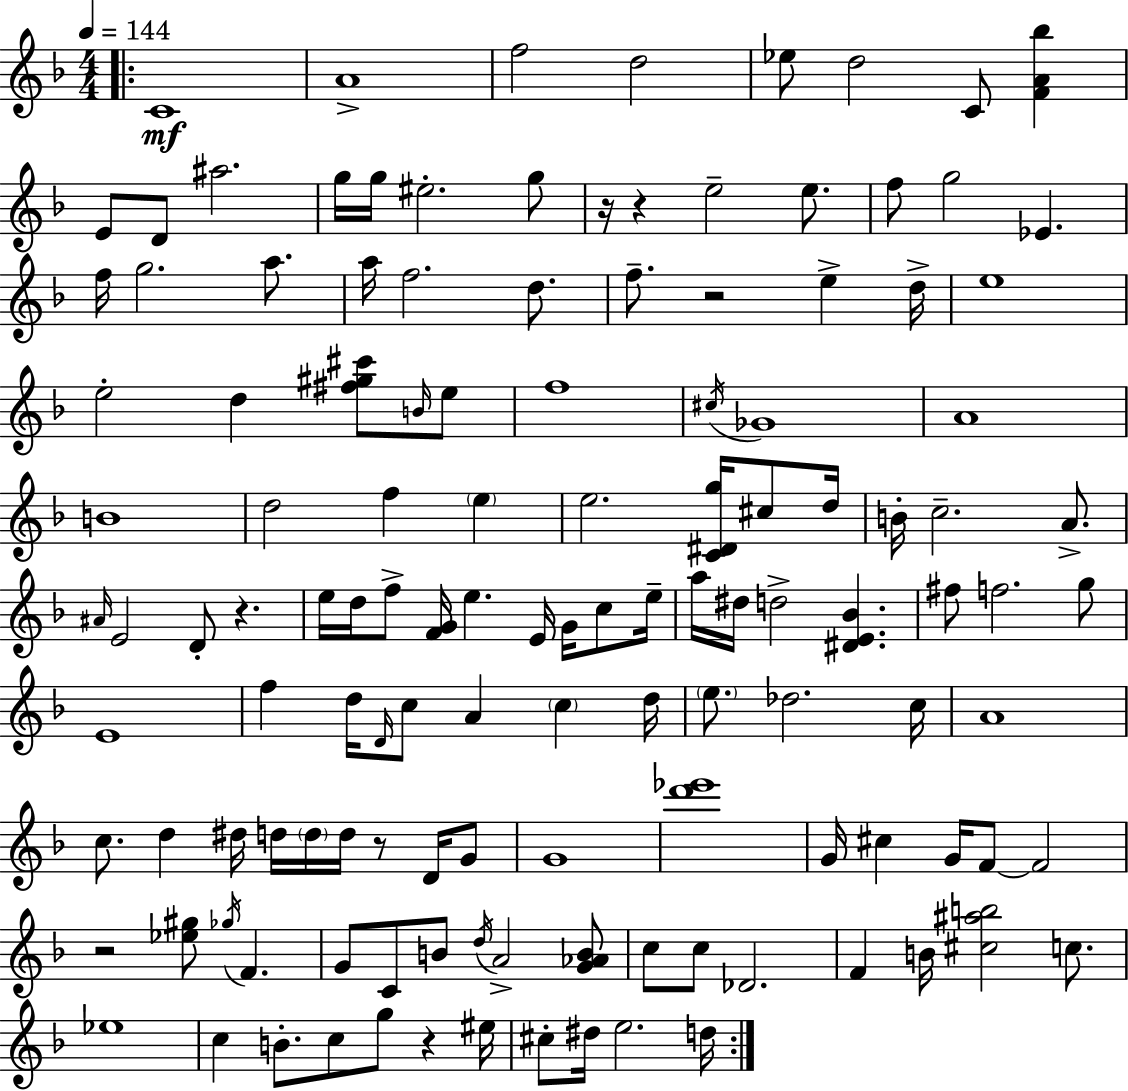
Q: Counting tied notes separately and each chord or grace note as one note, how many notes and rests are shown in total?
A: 129